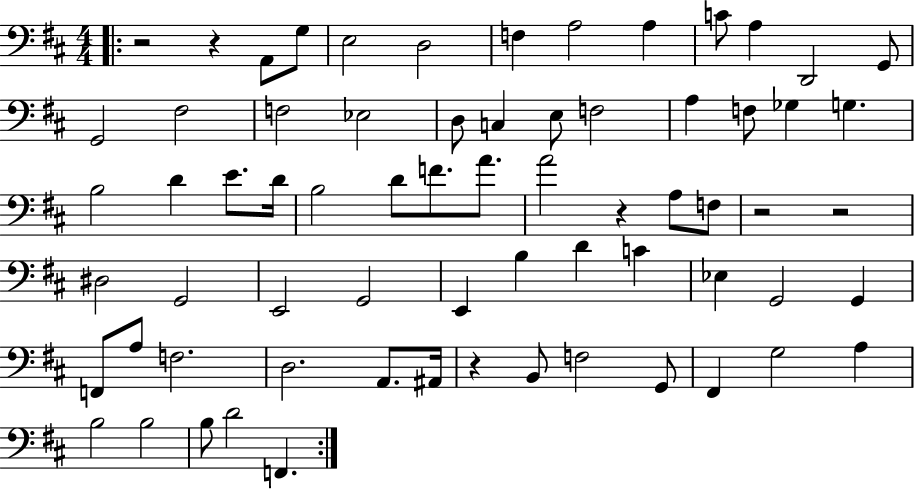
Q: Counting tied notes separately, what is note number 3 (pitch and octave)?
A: E3